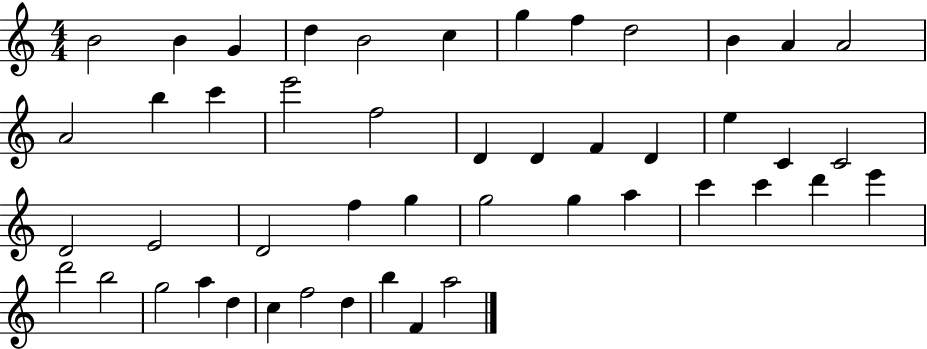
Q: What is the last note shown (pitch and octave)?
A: A5